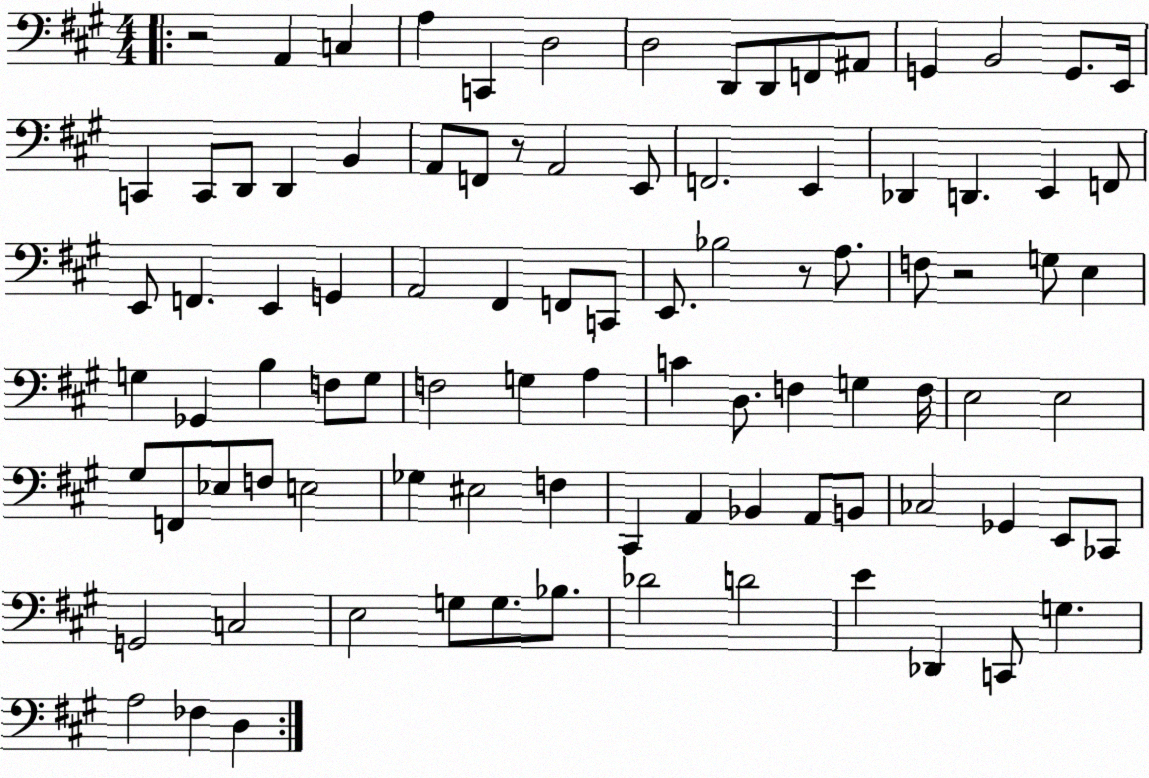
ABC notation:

X:1
T:
M:4/4
L:1/8
K:A clef=bass
|: z4 A,,2 =C,2 | A,2 =C,,2 D,4 | D,4 D,, D,, =F,, ^A,, | =G,,2 B,,4 =G,,3/2 E,,/2 |
=C,,2 =C,, D,, D,,2 B,,2 | A,, =F,, z A,,4 E,, | =F,,6 E,,2 | _D,,2 =D,,3 E,,2 =F,, |
E,, =F,,3 E,,2 =G,,2 | A,,4 F,,2 =F,, =C,, | E,,3/2 _B,4 z A,3/2 | =F, z4 =G, E,2 |
=G,2 _G,,2 B,2 =F, =G, | =F,4 =G,2 A,2 | =C2 D,3/2 =F,2 =G,2 =F,/2 | E,4 E,4 |
G, =F,, _E, =F, =E,4 | _G,2 ^E,4 =F,2 | C,,2 A,,2 _B,,2 A,, =B,, | _C,4 _G,,2 E,, _C,, |
=G,,4 =C,4 | E,4 =G, =G,3/2 _B,3/2 | _D4 =D4 | E2 _D,,2 =C,, =G,3 |
A,4 _F,2 D,2 :|